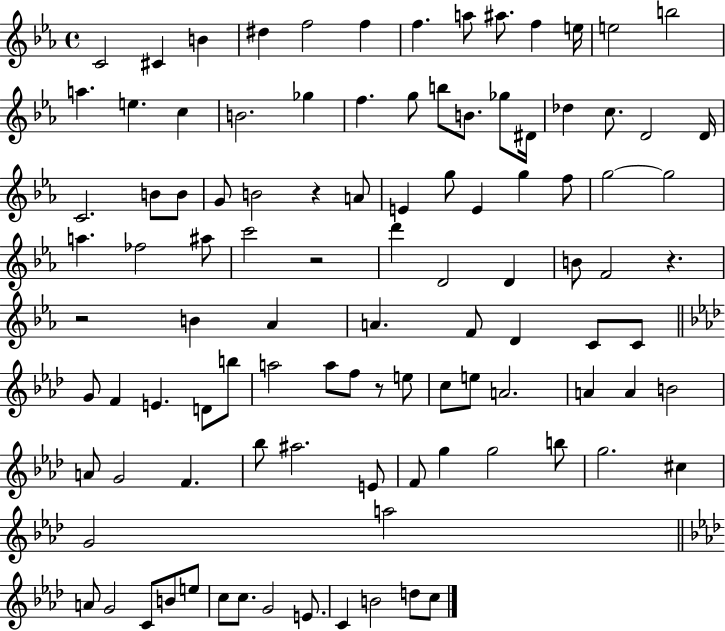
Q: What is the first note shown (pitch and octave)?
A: C4